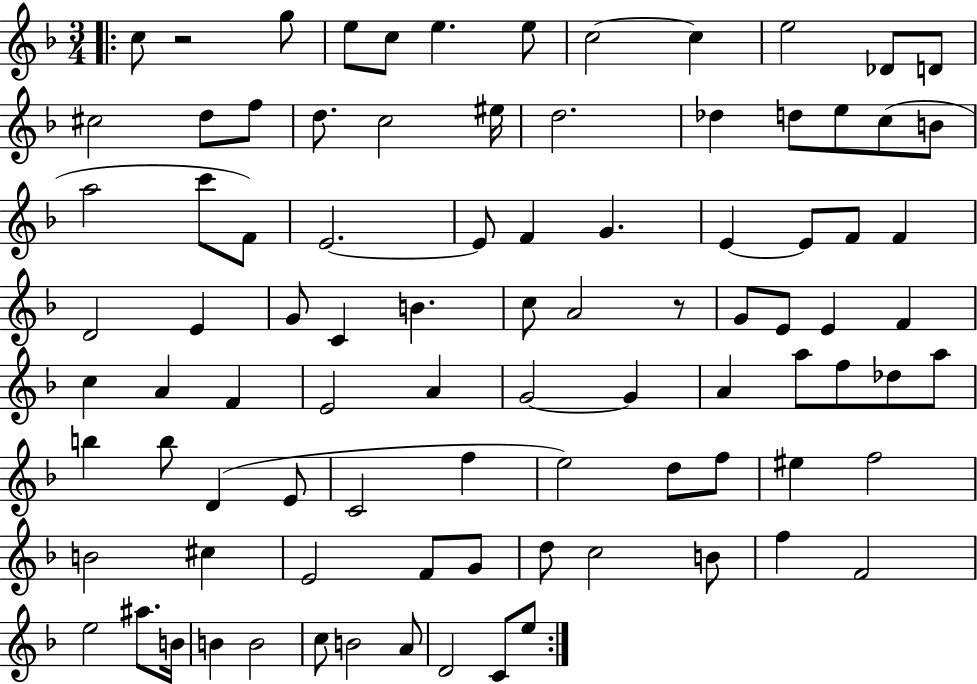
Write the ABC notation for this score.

X:1
T:
M:3/4
L:1/8
K:F
|: c z4 g | e c e3 e | c4- c2 | e4 _D =D |
^c4 d f | d3/2 c4 ^e/2 | d6 | _d2 =d e (c =B |
a4 c' F) | E6- | E F2 G3 | E2- E F F2 |
D4 E2 | G C2 =B3 | c A4 z | G E E2 F2 |
c2 A2 F2 | E4 A2 | G4- G2 | A2 a f _d a |
=b2 =b (D2 E | C4 f2 | e4) d f | ^e2 f4 |
=B4 ^c2 | E4 F G | d c4 =B | f2 F4 |
e4 ^a3/2 =B/2 | =B2 =B4 | c =B4 A | D4 C e :|